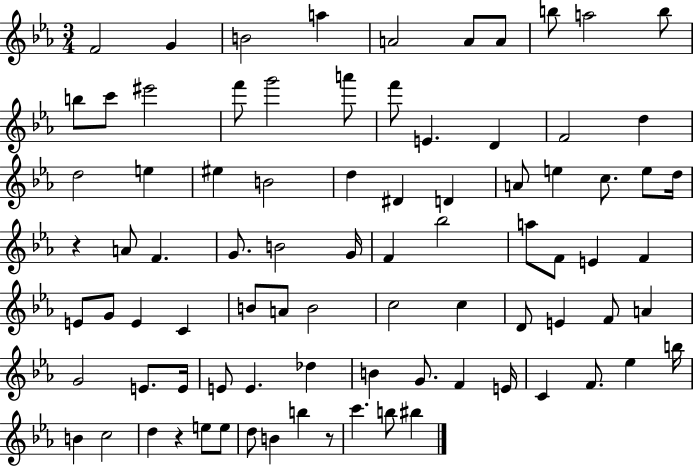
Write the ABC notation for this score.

X:1
T:
M:3/4
L:1/8
K:Eb
F4 G2 | =B4 =a2 | =A4 =A =A | =b =a4 =b |
=b c' ^e'4 | f' g'4 =a' | f' =E3 D2 | F4 d2 |
d4 =e2 | ^e2 =B4 | d2 ^D2 =D2 | =A =e2 c3/2 =e d/2 |
z2 =A F3 | G3/2 =B4 G/2 | F2 b4 | =a F =E2 F2 |
=E G =E2 C2 | =B =A =B4 | c4 c2 | D =E2 F =A2 |
G4 =E3/2 =E/2 | =E =E3 _d2 | =B2 G3/2 F2 =E/2 | C2 F3/2 e2 =b/2 |
=B2 c4 | d2 z2 =e =e | d =B2 =b2 z | c'3 =b ^b2 |]